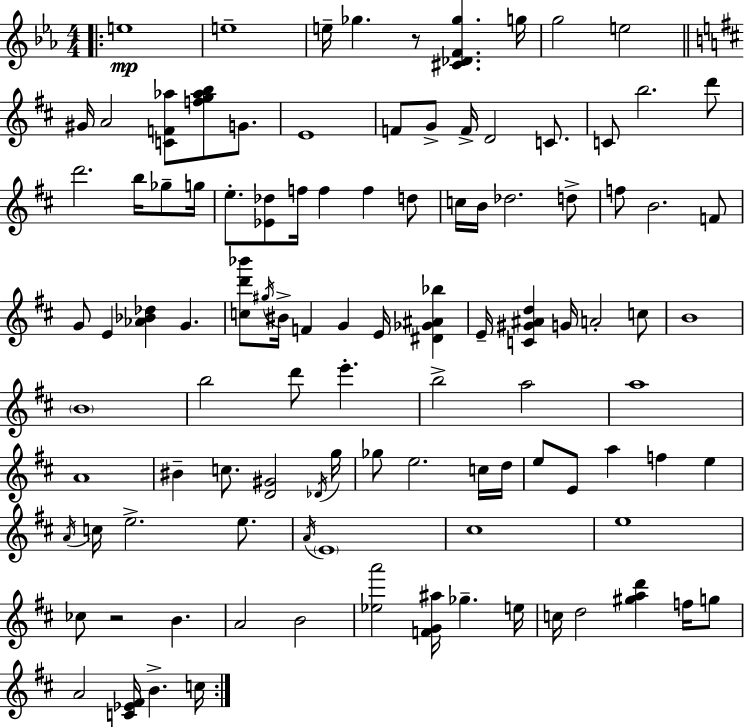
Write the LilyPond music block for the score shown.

{
  \clef treble
  \numericTimeSignature
  \time 4/4
  \key ees \major
  \repeat volta 2 { \bar ".|:" e''1\mp | e''1-- | e''16-- ges''4. r8 <cis' des' f' ges''>4. g''16 | g''2 e''2 | \break \bar "||" \break \key d \major gis'16 a'2 <c' f' aes''>8 <f'' g'' aes'' b''>8 g'8. | e'1 | f'8 g'8-> f'16-> d'2 c'8. | c'8 b''2. d'''8 | \break d'''2. b''16 ges''8-- g''16 | e''8.-. <ees' des''>8 f''16 f''4 f''4 d''8 | c''16 b'16 des''2. d''8-> | f''8 b'2. f'8 | \break g'8 e'4 <aes' bes' des''>4 g'4. | <c'' d''' bes'''>8 \acciaccatura { gis''16 } bis'16-> f'4 g'4 e'16 <dis' ges' ais' bes''>4 | e'16-- <c' gis' ais' d''>4 g'16 a'2-. c''8 | b'1 | \break \parenthesize b'1 | b''2 d'''8 e'''4.-. | b''2-> a''2 | a''1 | \break a'1 | bis'4-- c''8. <d' gis'>2 \acciaccatura { des'16 } g''16 | ges''8 e''2. c''16 d''16 | e''8 e'8 a''4 f''4 e''4 | \break \acciaccatura { a'16 } c''16 e''2.-> e''8. | \acciaccatura { a'16 } \parenthesize e'1 | cis''1 | e''1 | \break ces''8 r2 b'4. | a'2 b'2 | <ees'' a'''>2 <f' g' ais''>16 ges''4.-- e''16 | c''16 d''2 <gis'' a'' d'''>4 f''16 g''8 | \break a'2 <c' ees' fis'>16 b'4.-> c''16 | }
}